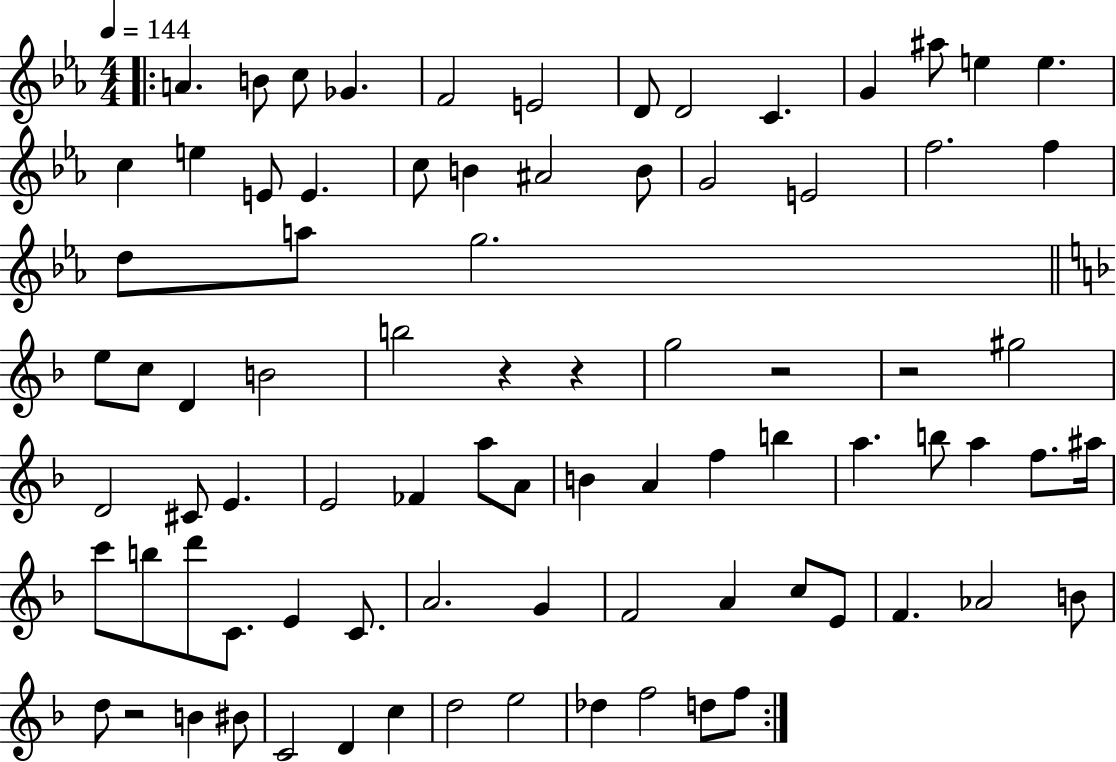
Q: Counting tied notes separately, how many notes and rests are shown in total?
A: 83